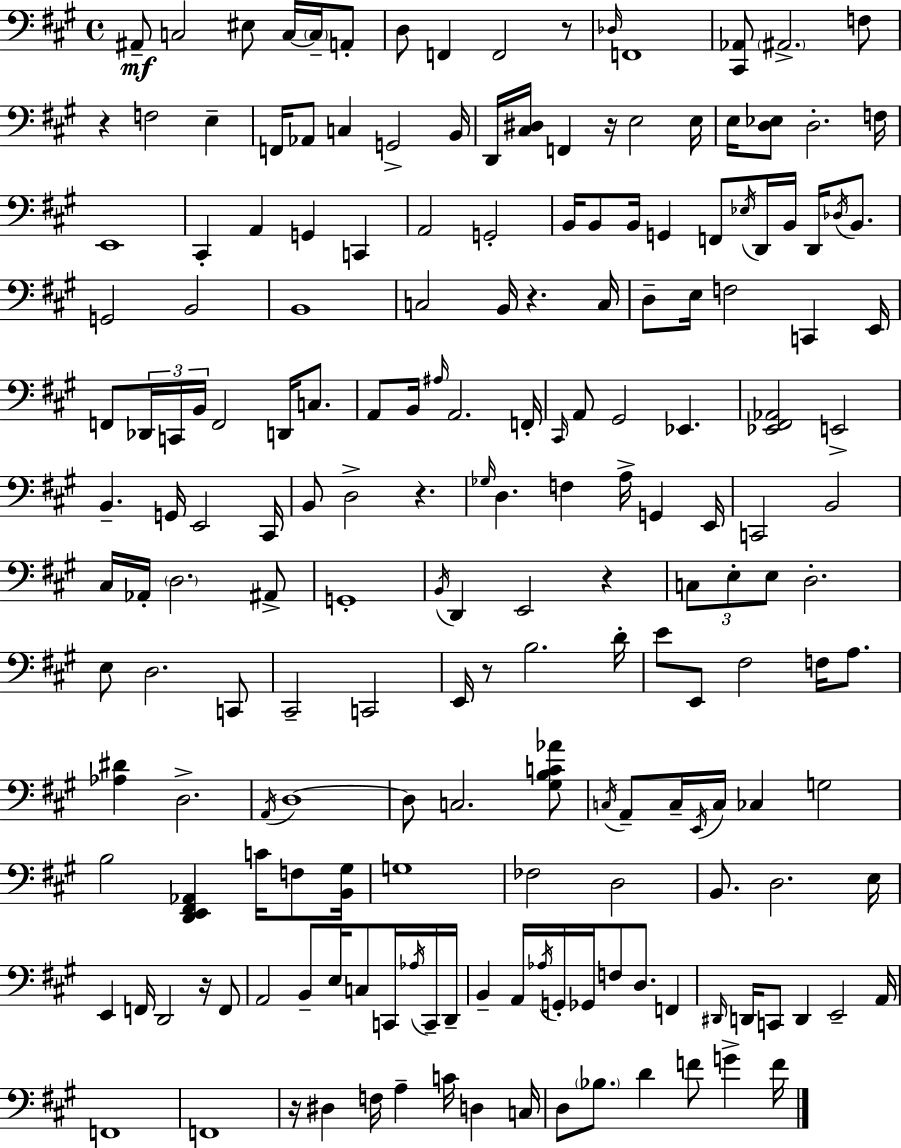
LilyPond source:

{
  \clef bass
  \time 4/4
  \defaultTimeSignature
  \key a \major
  ais,8--\mf c2 eis8 c16~ \parenthesize c16-- a,8-. | d8 f,4 f,2 r8 | \grace { des16 } f,1 | <cis, aes,>8 \parenthesize ais,2.-> f8 | \break r4 f2 e4-- | f,16 aes,8 c4 g,2-> b,16 | d,16 <cis dis>16 f,4 r16 e2 e16 | e16 <d ees>8 d2.-. f16 | \break e,1 | cis,4-. a,4 g,4 c,4 | a,2 g,2-. | b,16 b,8 b,16 g,4 f,8 \acciaccatura { ees16 } d,16 b,16 d,16 \acciaccatura { des16 } b,8. | \break g,2 b,2 | b,1 | c2 b,16 r4. c16 | d8-- e16 f2 c,4 e,16 | \break f,8 \tuplet 3/2 { des,16 c,16 b,16 } f,2 d,16 c8. | a,8 b,16 \grace { ais16 } a,2. f,16-. | \grace { cis,16 } a,8 gis,2 ees,4. | <ees, fis, aes,>2 e,2-> | \break b,4.-- g,16 e,2 cis,16 | b,8 d2-> r4. | \grace { ges16 } d4. f4 a16-> g,4 e,16 | c,2 b,2 | \break cis16 aes,16-. \parenthesize d2. ais,8-> | g,1-. | \acciaccatura { b,16 } d,4 e,2 r4 | \tuplet 3/2 { c8 e8-. e8 } d2.-. | \break e8 d2. c,8 | cis,2-- c,2 | e,16 r8 b2. d'16-. | e'8 e,8 fis2 f16 a8. | \break <aes dis'>4 d2.-> | \acciaccatura { a,16 } d1~ | d8 c2. <gis b c' aes'>8 | \acciaccatura { c16 } a,8-- c16-- \acciaccatura { e,16 } c16 ces4 g2 | \break b2 <d, e, fis, aes,>4 c'16 f8 <b, gis>16 | g1 | fes2 d2 | b,8. d2. e16 | \break e,4 f,16 d,2 r16 f,8 | a,2 b,8-- e16 c8 c,16 \acciaccatura { aes16 } c,16-- d,16-- | b,4-- a,16 \acciaccatura { aes16 } g,16-. ges,16 f8 d8. f,4 | \grace { dis,16 } d,16 c,8 d,4 e,2-- a,16 | \break f,1 | f,1 | r16 dis4 f16 a4-- c'16 d4 c16 | d8 \parenthesize bes8. d'4 f'8 g'4-> f'16 | \break \bar "|."
}